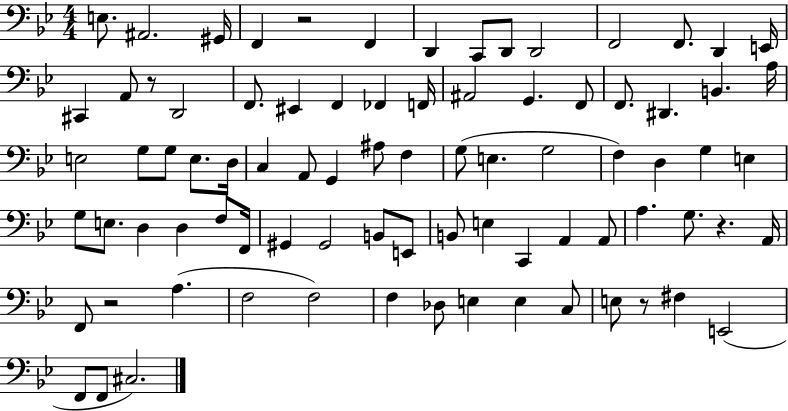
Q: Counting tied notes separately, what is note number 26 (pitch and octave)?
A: D#2